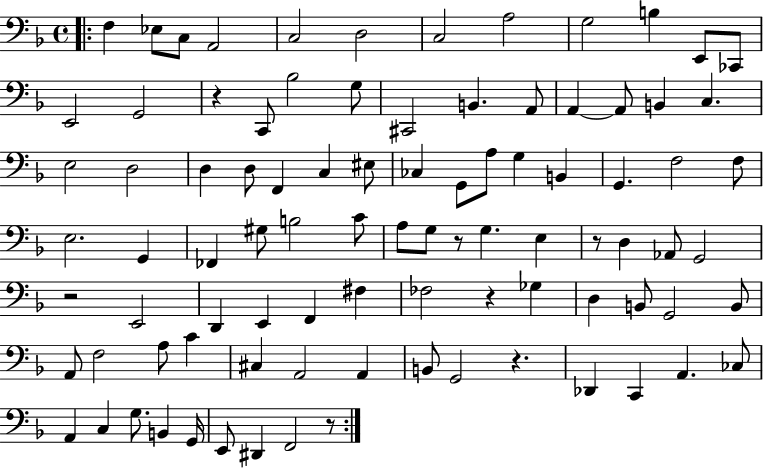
{
  \clef bass
  \time 4/4
  \defaultTimeSignature
  \key f \major
  \repeat volta 2 { \bar ".|:" f4 ees8 c8 a,2 | c2 d2 | c2 a2 | g2 b4 e,8 ces,8 | \break e,2 g,2 | r4 c,8 bes2 g8 | cis,2 b,4. a,8 | a,4~ a,8 b,4 c4. | \break e2 d2 | d4 d8 f,4 c4 eis8 | ces4 g,8 a8 g4 b,4 | g,4. f2 f8 | \break e2. g,4 | fes,4 gis8 b2 c'8 | a8 g8 r8 g4. e4 | r8 d4 aes,8 g,2 | \break r2 e,2 | d,4 e,4 f,4 fis4 | fes2 r4 ges4 | d4 b,8 g,2 b,8 | \break a,8 f2 a8 c'4 | cis4 a,2 a,4 | b,8 g,2 r4. | des,4 c,4 a,4. ces8 | \break a,4 c4 g8. b,4 g,16 | e,8 dis,4 f,2 r8 | }
}